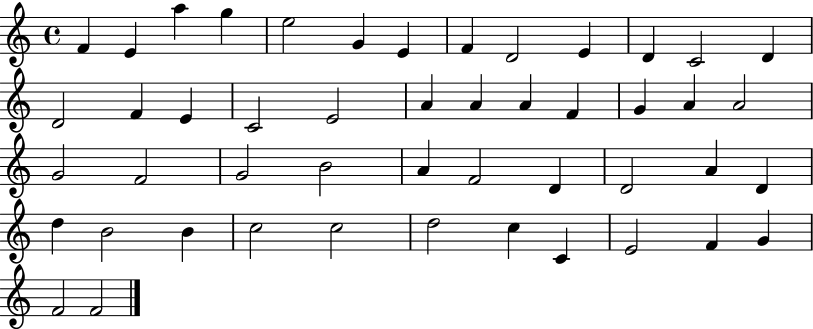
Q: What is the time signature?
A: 4/4